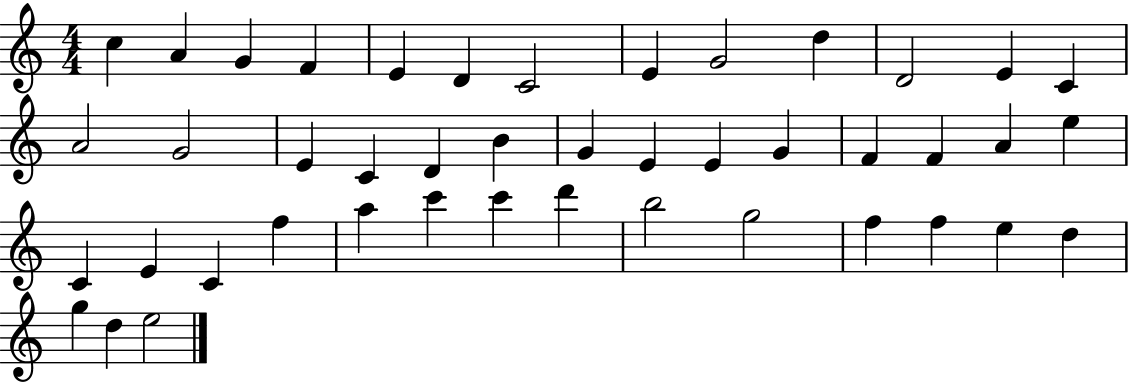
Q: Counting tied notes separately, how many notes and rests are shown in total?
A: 44